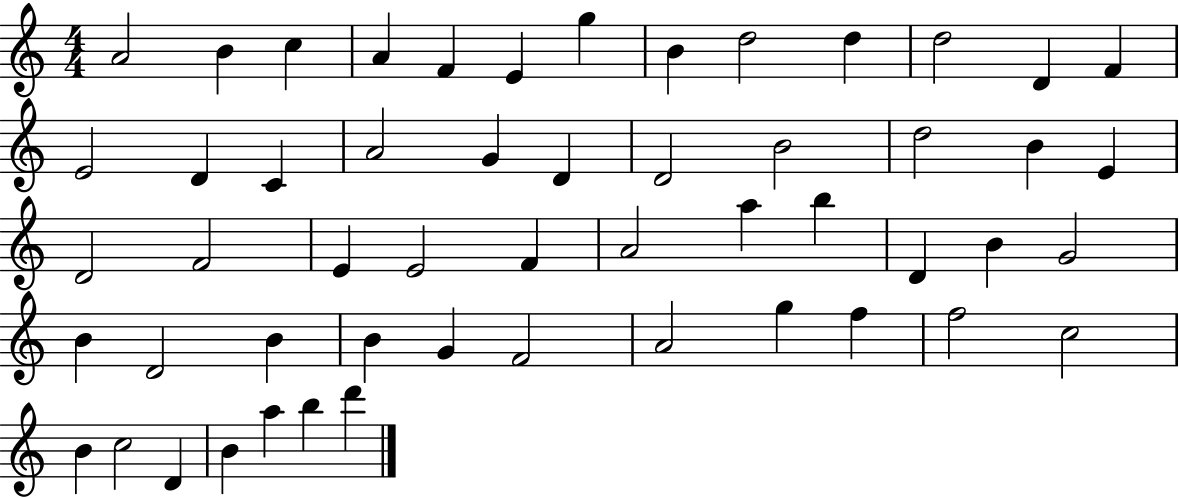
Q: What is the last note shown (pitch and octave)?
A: D6